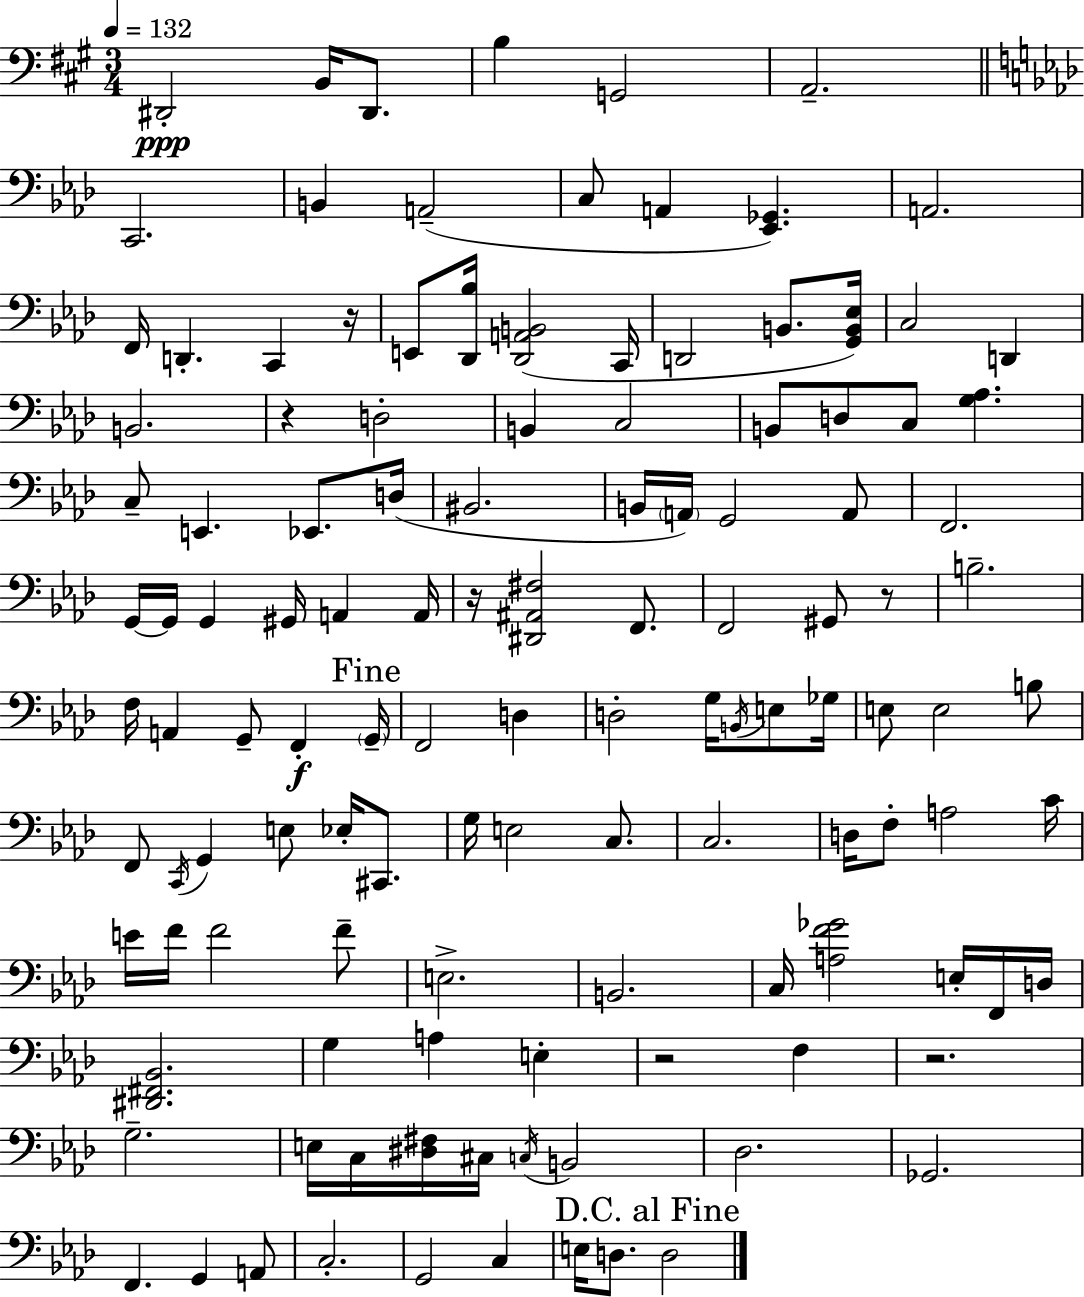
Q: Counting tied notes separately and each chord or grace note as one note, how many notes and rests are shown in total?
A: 123